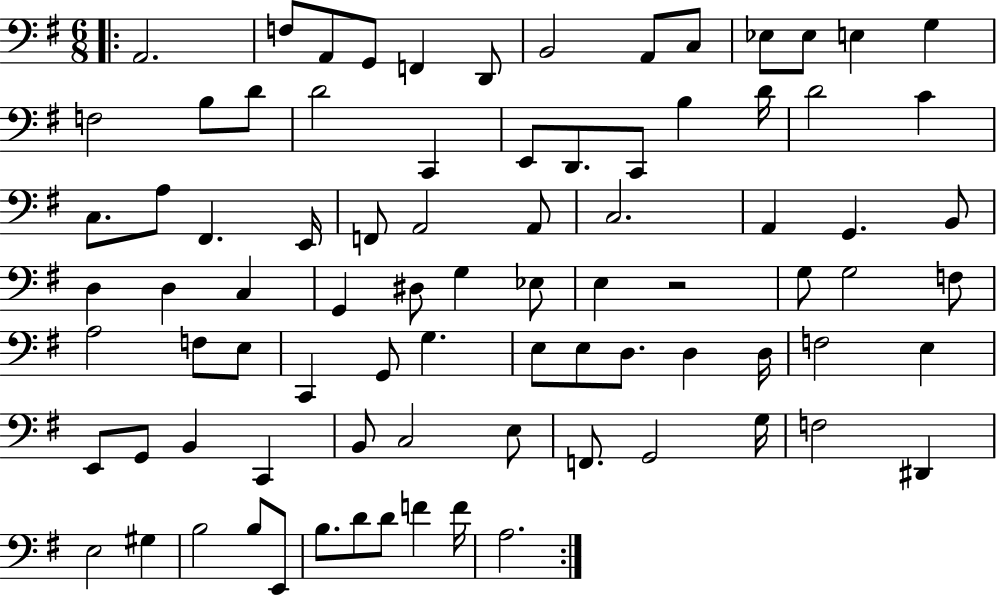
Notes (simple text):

A2/h. F3/e A2/e G2/e F2/q D2/e B2/h A2/e C3/e Eb3/e Eb3/e E3/q G3/q F3/h B3/e D4/e D4/h C2/q E2/e D2/e. C2/e B3/q D4/s D4/h C4/q C3/e. A3/e F#2/q. E2/s F2/e A2/h A2/e C3/h. A2/q G2/q. B2/e D3/q D3/q C3/q G2/q D#3/e G3/q Eb3/e E3/q R/h G3/e G3/h F3/e A3/h F3/e E3/e C2/q G2/e G3/q. E3/e E3/e D3/e. D3/q D3/s F3/h E3/q E2/e G2/e B2/q C2/q B2/e C3/h E3/e F2/e. G2/h G3/s F3/h D#2/q E3/h G#3/q B3/h B3/e E2/e B3/e. D4/e D4/e F4/q F4/s A3/h.